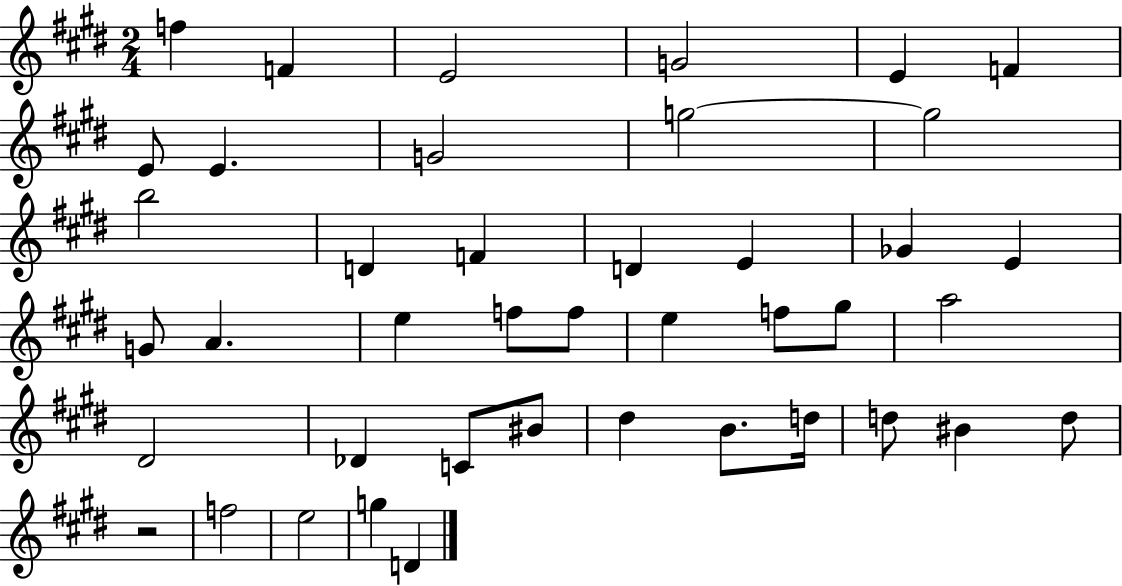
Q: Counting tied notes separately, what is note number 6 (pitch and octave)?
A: F4